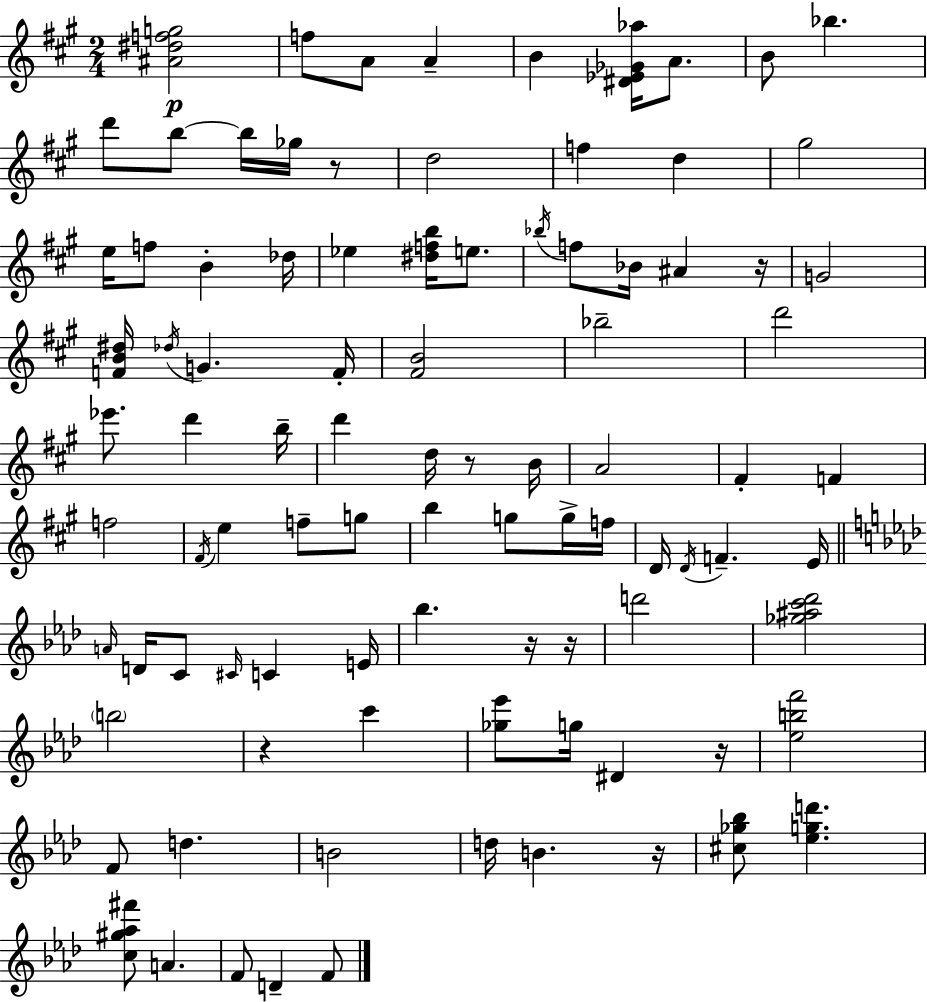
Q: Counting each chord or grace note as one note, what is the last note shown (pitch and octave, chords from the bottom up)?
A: F4